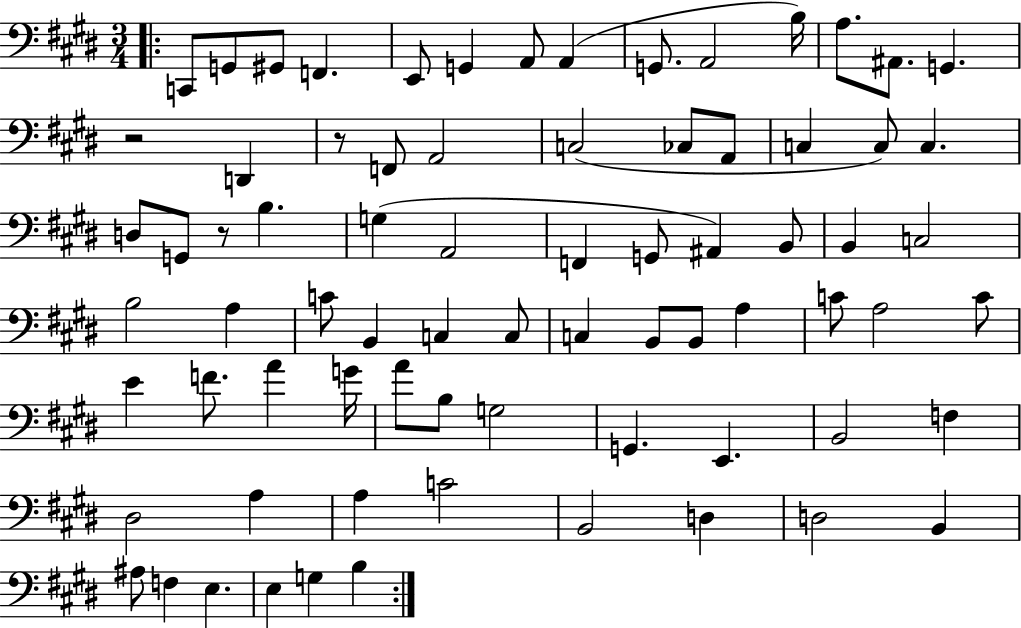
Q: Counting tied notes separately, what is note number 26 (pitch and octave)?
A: B3